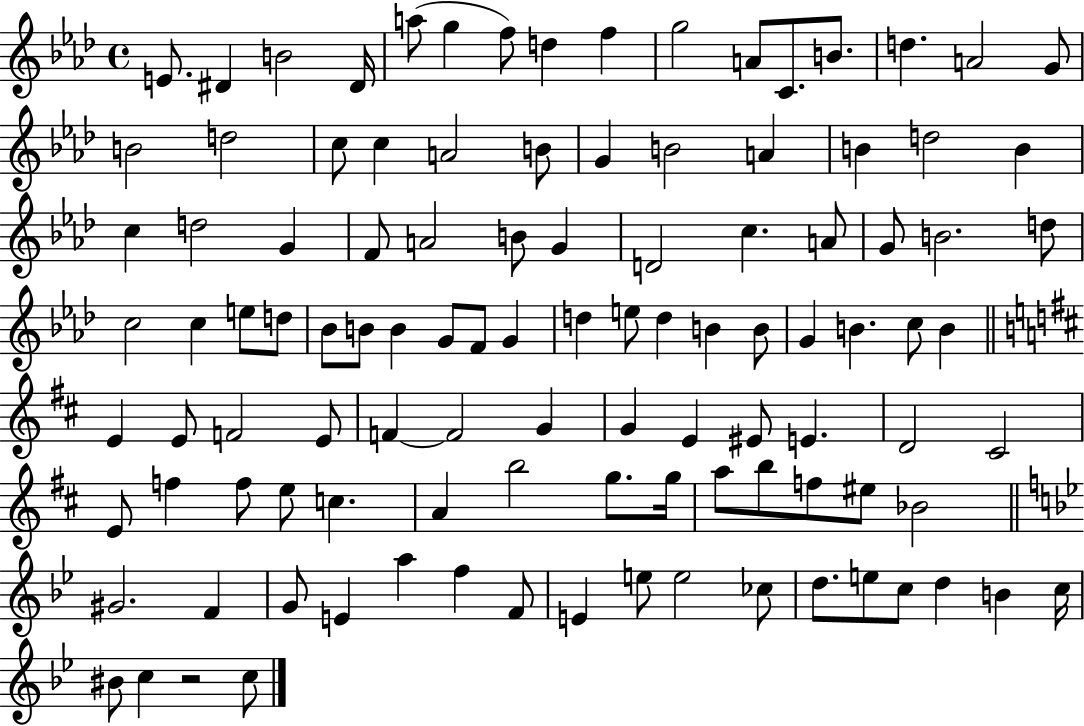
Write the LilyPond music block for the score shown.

{
  \clef treble
  \time 4/4
  \defaultTimeSignature
  \key aes \major
  e'8. dis'4 b'2 dis'16 | a''8( g''4 f''8) d''4 f''4 | g''2 a'8 c'8. b'8. | d''4. a'2 g'8 | \break b'2 d''2 | c''8 c''4 a'2 b'8 | g'4 b'2 a'4 | b'4 d''2 b'4 | \break c''4 d''2 g'4 | f'8 a'2 b'8 g'4 | d'2 c''4. a'8 | g'8 b'2. d''8 | \break c''2 c''4 e''8 d''8 | bes'8 b'8 b'4 g'8 f'8 g'4 | d''4 e''8 d''4 b'4 b'8 | g'4 b'4. c''8 b'4 | \break \bar "||" \break \key d \major e'4 e'8 f'2 e'8 | f'4~ f'2 g'4 | g'4 e'4 eis'8 e'4. | d'2 cis'2 | \break e'8 f''4 f''8 e''8 c''4. | a'4 b''2 g''8. g''16 | a''8 b''8 f''8 eis''8 bes'2 | \bar "||" \break \key g \minor gis'2. f'4 | g'8 e'4 a''4 f''4 f'8 | e'4 e''8 e''2 ces''8 | d''8. e''8 c''8 d''4 b'4 c''16 | \break bis'8 c''4 r2 c''8 | \bar "|."
}